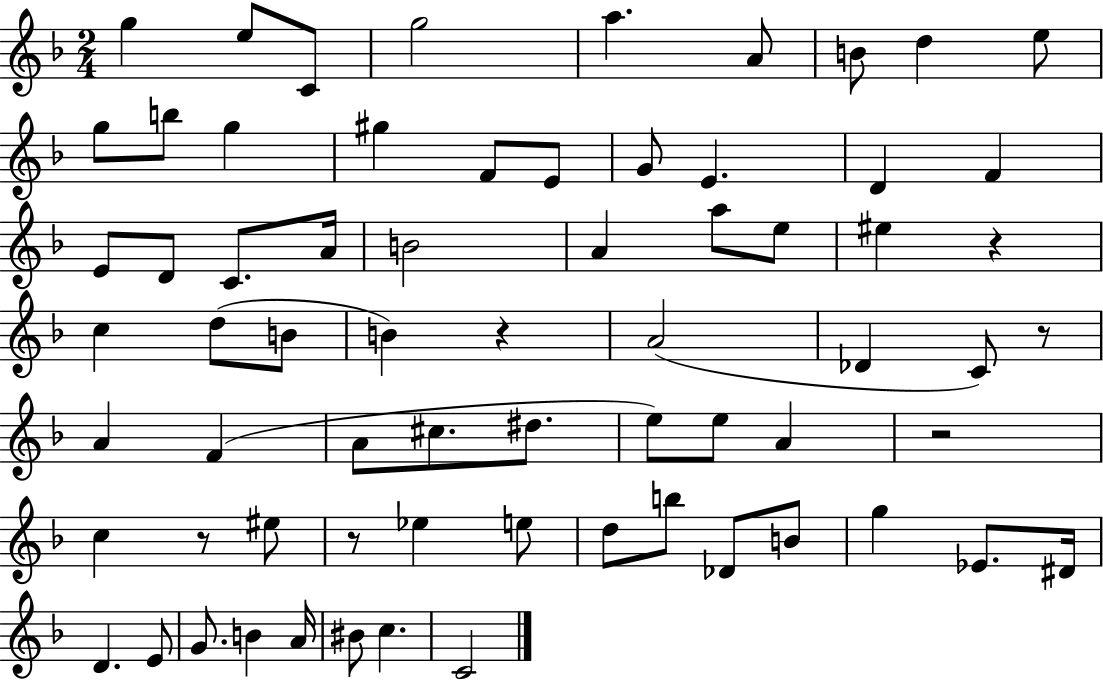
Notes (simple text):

G5/q E5/e C4/e G5/h A5/q. A4/e B4/e D5/q E5/e G5/e B5/e G5/q G#5/q F4/e E4/e G4/e E4/q. D4/q F4/q E4/e D4/e C4/e. A4/s B4/h A4/q A5/e E5/e E#5/q R/q C5/q D5/e B4/e B4/q R/q A4/h Db4/q C4/e R/e A4/q F4/q A4/e C#5/e. D#5/e. E5/e E5/e A4/q R/h C5/q R/e E#5/e R/e Eb5/q E5/e D5/e B5/e Db4/e B4/e G5/q Eb4/e. D#4/s D4/q. E4/e G4/e. B4/q A4/s B#4/e C5/q. C4/h